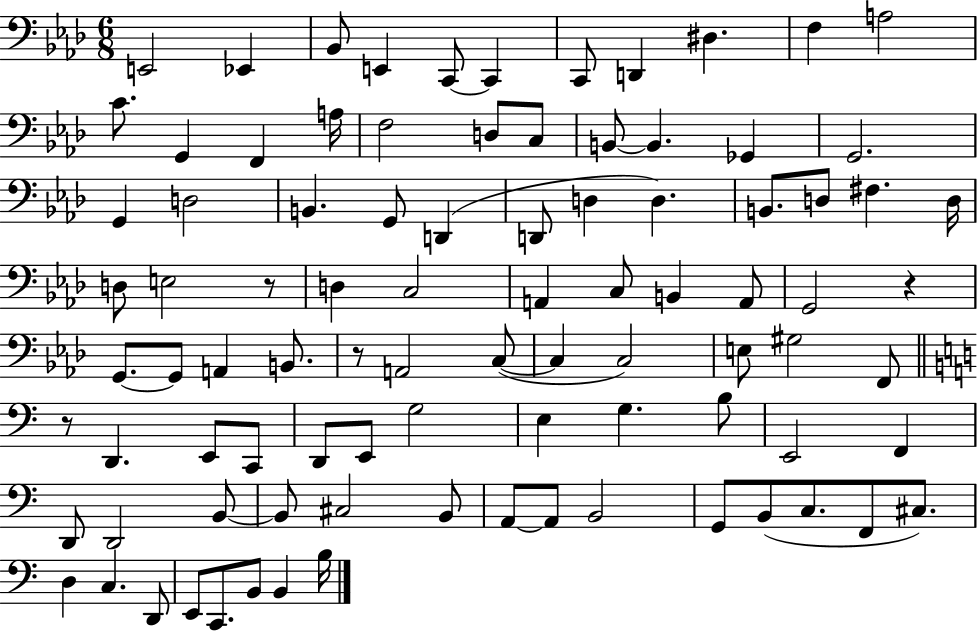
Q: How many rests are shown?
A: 4